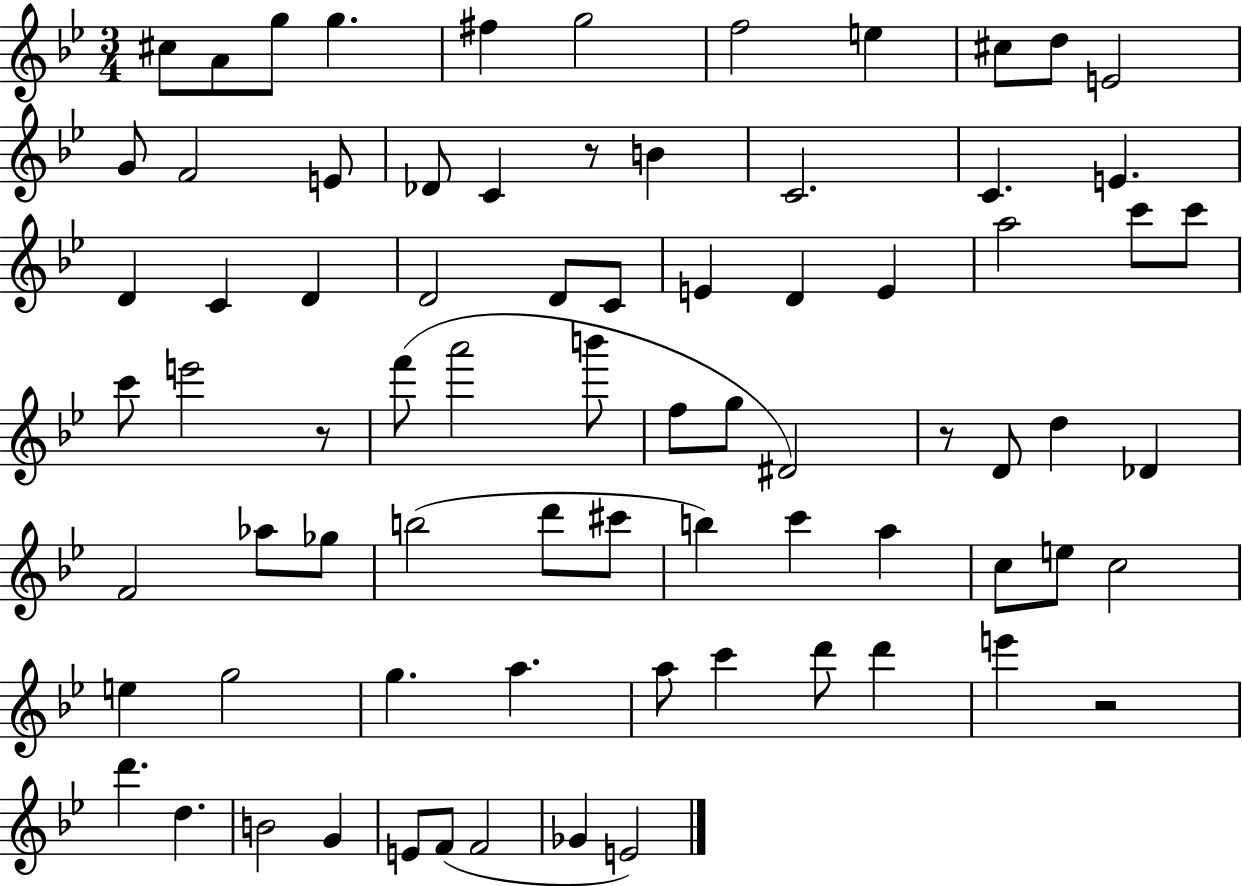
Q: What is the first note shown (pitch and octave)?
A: C#5